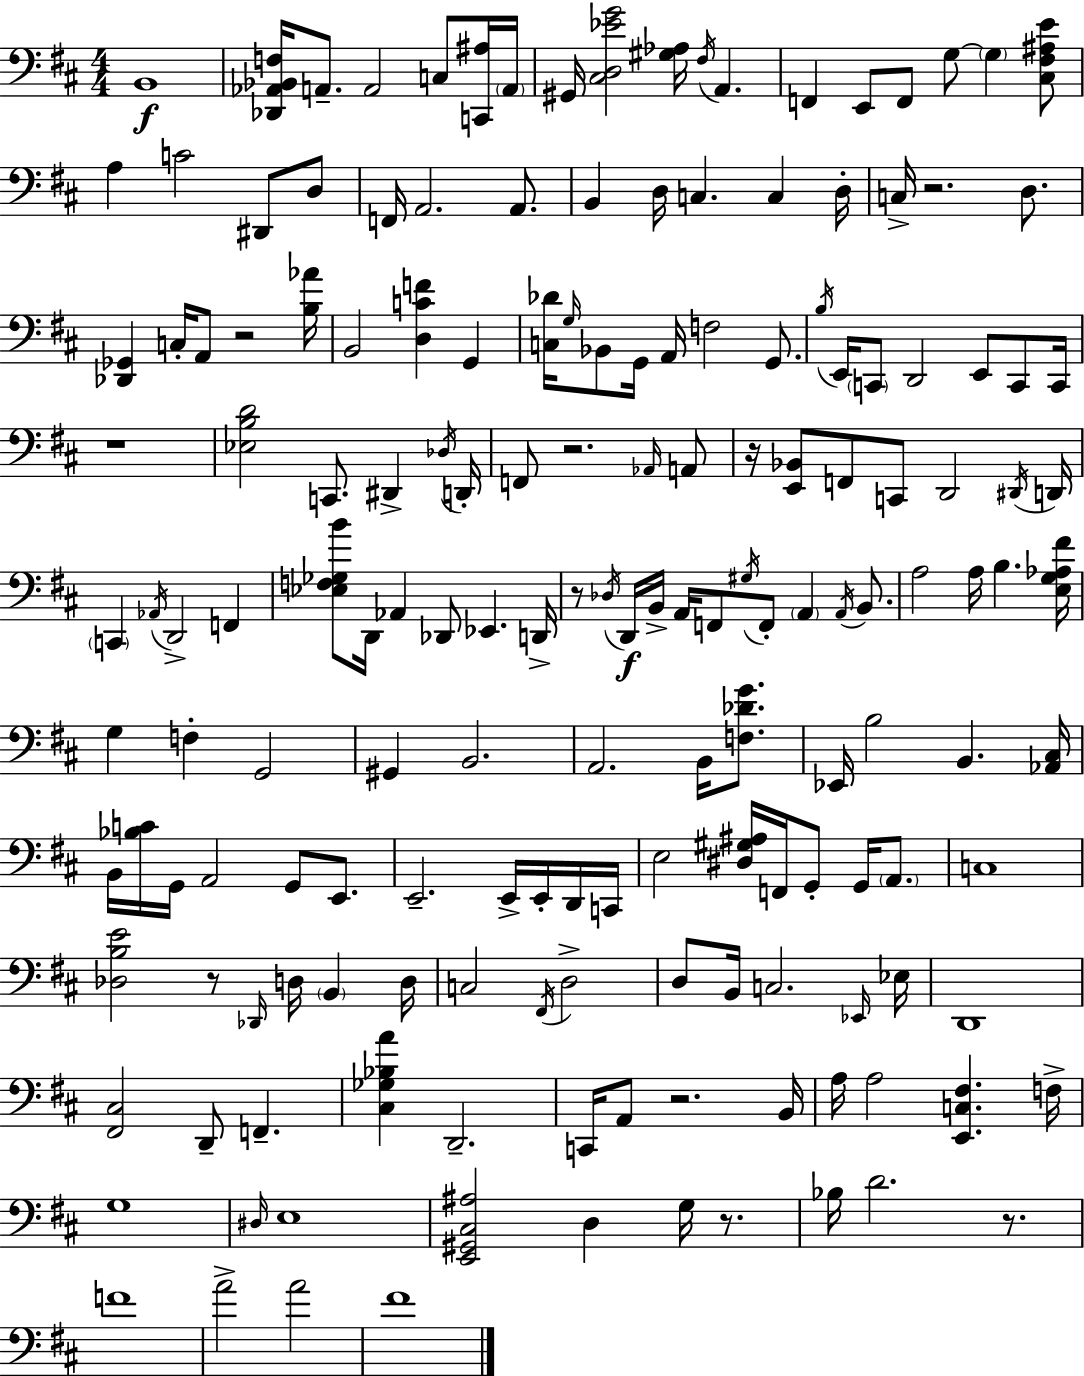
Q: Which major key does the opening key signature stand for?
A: D major